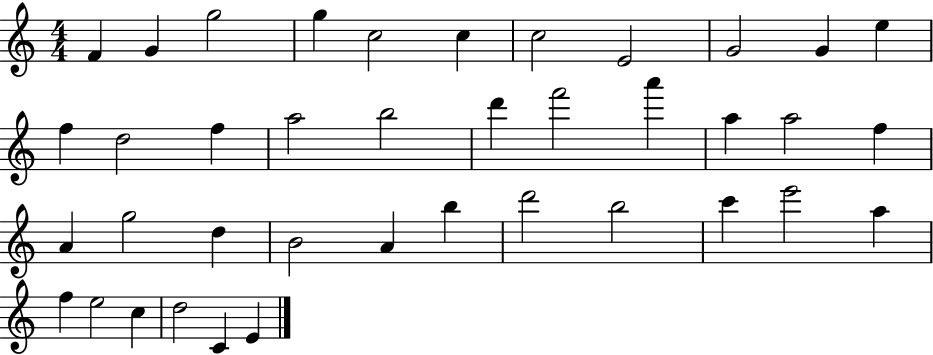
{
  \clef treble
  \numericTimeSignature
  \time 4/4
  \key c \major
  f'4 g'4 g''2 | g''4 c''2 c''4 | c''2 e'2 | g'2 g'4 e''4 | \break f''4 d''2 f''4 | a''2 b''2 | d'''4 f'''2 a'''4 | a''4 a''2 f''4 | \break a'4 g''2 d''4 | b'2 a'4 b''4 | d'''2 b''2 | c'''4 e'''2 a''4 | \break f''4 e''2 c''4 | d''2 c'4 e'4 | \bar "|."
}